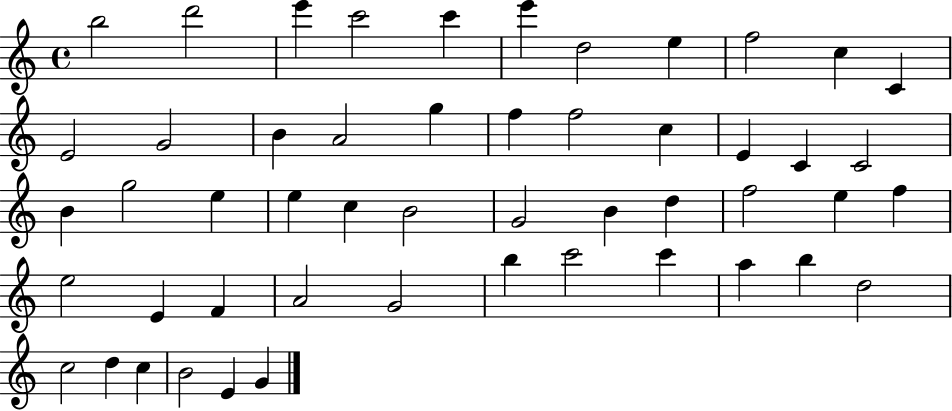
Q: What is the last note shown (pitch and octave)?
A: G4